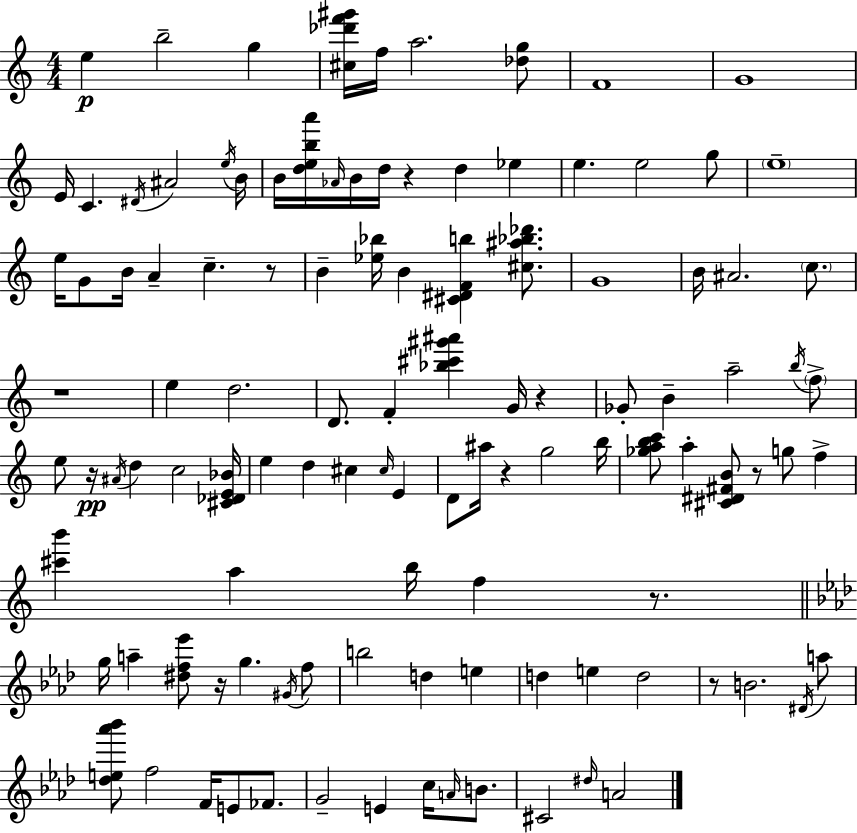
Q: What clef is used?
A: treble